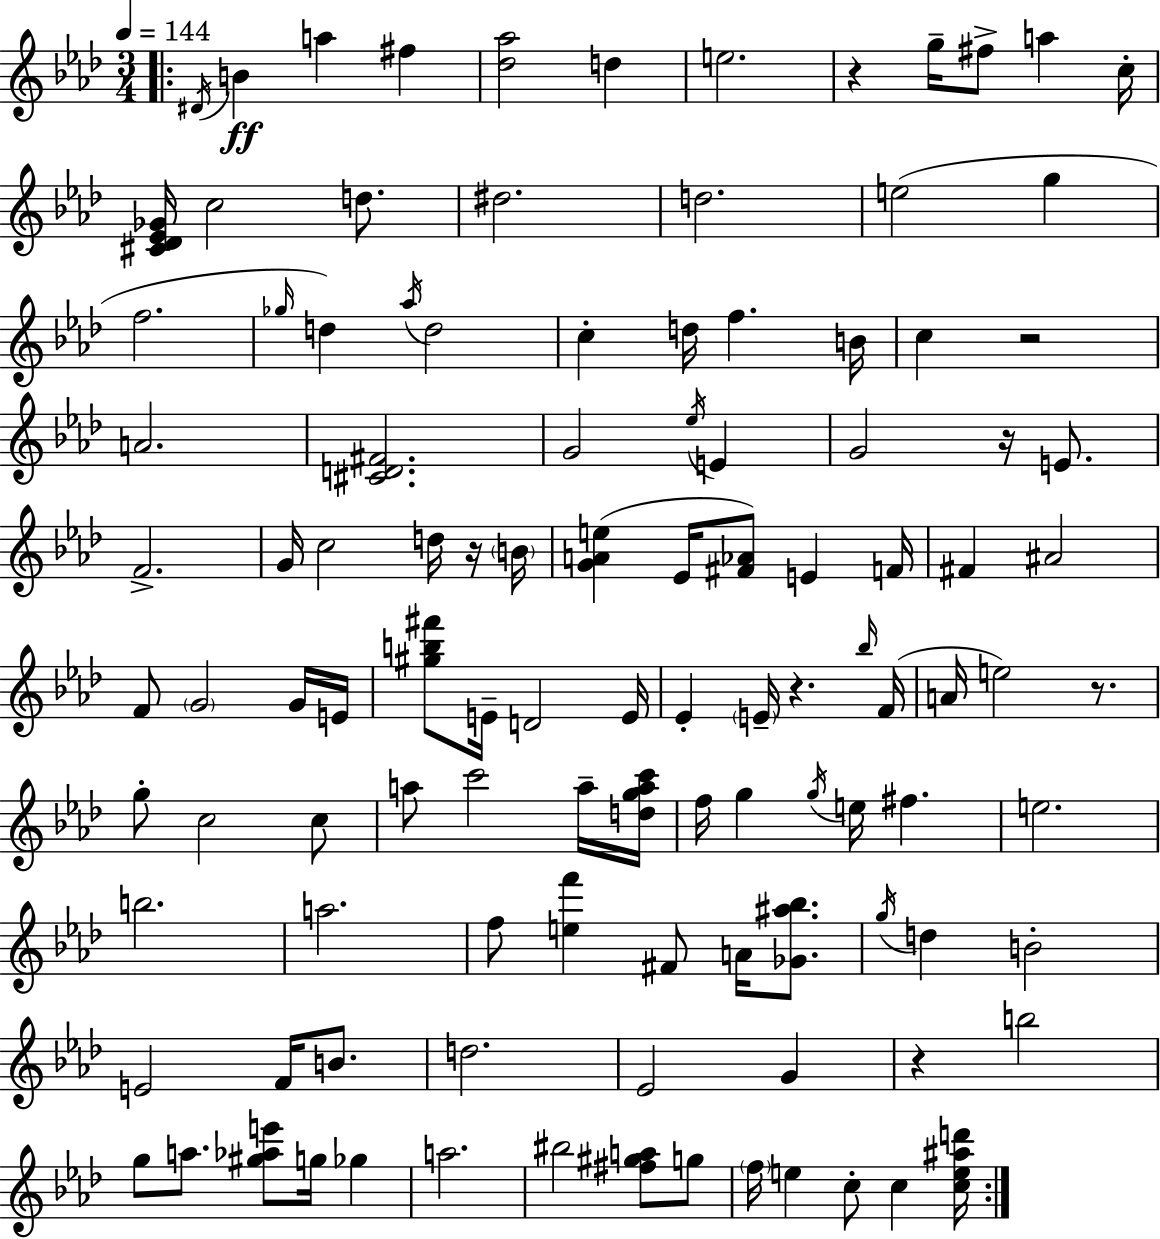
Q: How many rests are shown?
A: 7